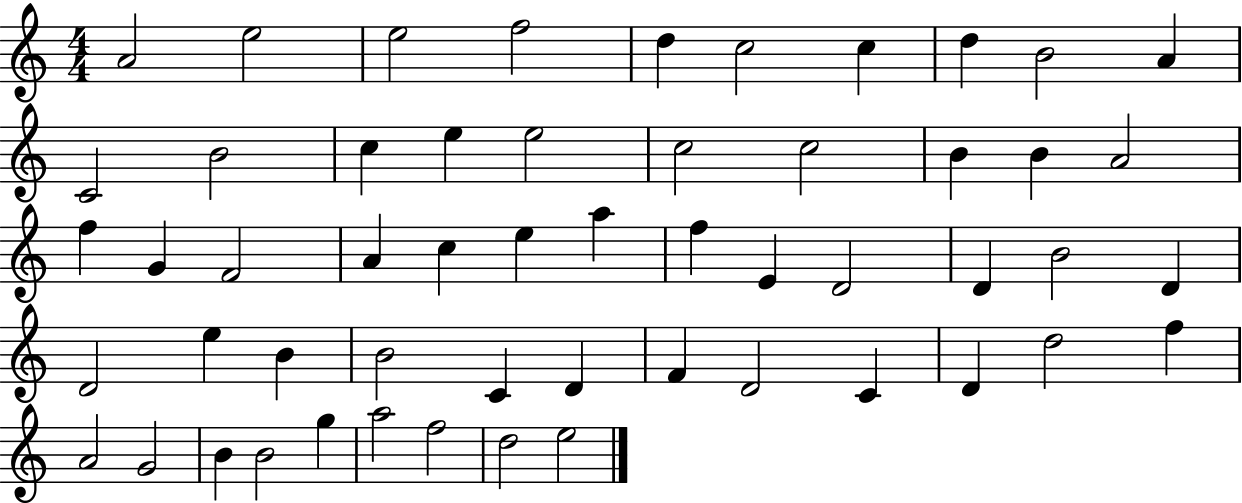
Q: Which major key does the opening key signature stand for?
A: C major